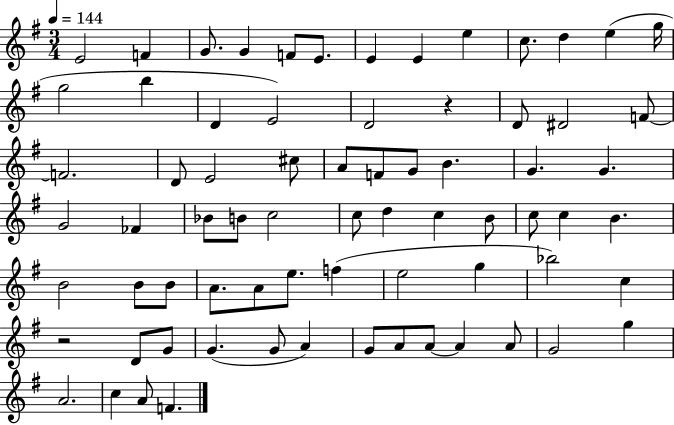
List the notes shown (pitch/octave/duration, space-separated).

E4/h F4/q G4/e. G4/q F4/e E4/e. E4/q E4/q E5/q C5/e. D5/q E5/q G5/s G5/h B5/q D4/q E4/h D4/h R/q D4/e D#4/h F4/e F4/h. D4/e E4/h C#5/e A4/e F4/e G4/e B4/q. G4/q. G4/q. G4/h Fb4/q Bb4/e B4/e C5/h C5/e D5/q C5/q B4/e C5/e C5/q B4/q. B4/h B4/e B4/e A4/e. A4/e E5/e. F5/q E5/h G5/q Bb5/h C5/q R/h D4/e G4/e G4/q. G4/e A4/q G4/e A4/e A4/e A4/q A4/e G4/h G5/q A4/h. C5/q A4/e F4/q.